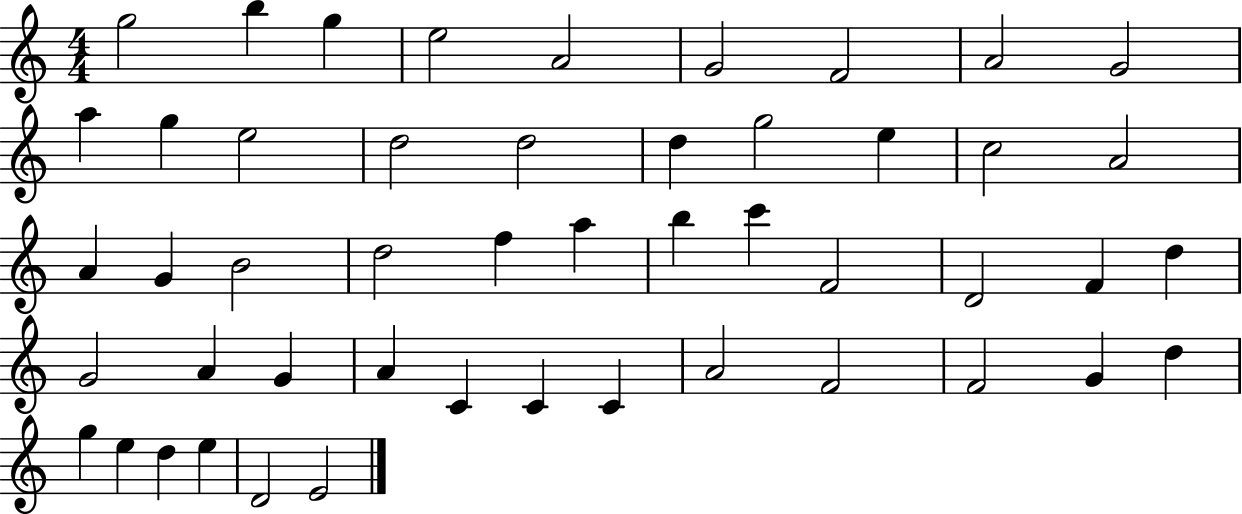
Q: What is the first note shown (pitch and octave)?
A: G5